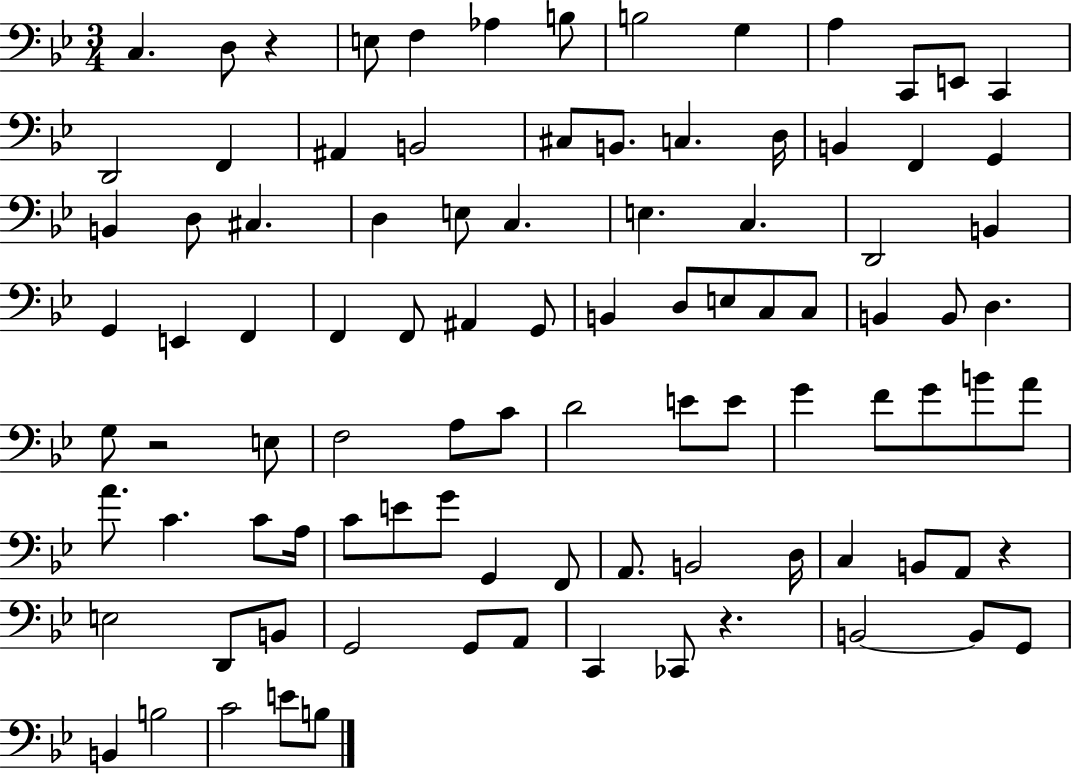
X:1
T:
M:3/4
L:1/8
K:Bb clef=bass
C,3 D, z2 | =E, F,2 _A,2 =B, | =B,4 G,2 | A,2 C,, =E,, C,,2 |
D,,4 F,,2 | ^A,,2 =B,,4 | ^C, =B,,3/2 =C,3 D,/2 | =B,,2 F,,2 G,,2 |
=B,,2 D, ^C,3 | D,2 =E, C,3 | =E,3 C,3 | D,,4 =B,,2 |
G,,2 =E,,2 F,,2 | F,,2 F,, ^A,,2 G,, | =B,,2 D, =E, C, C, | =B,,2 =B,, D,3 |
G, z4 =E, | F,4 A, C | D4 =E =E | G2 F G =B A |
A3/2 C3 C A,/2 | C =E G G,,2 F,, | A,,3/2 =B,,4 D,/2 | C,2 =B,, A,, z2 |
=E,4 D,, =B,, | G,,4 G,, A,, | C,,2 _C,, z3 | =B,,4- =B,, G,, |
=B,,2 =B,4 | C4 =E =B, |]